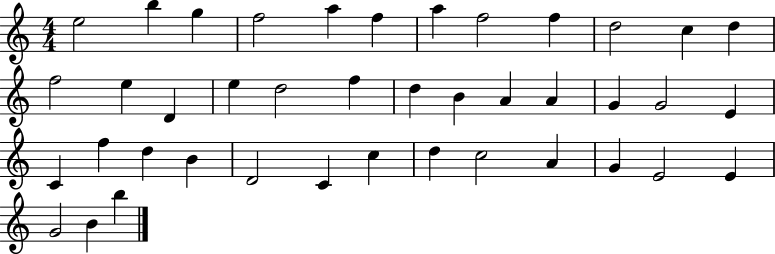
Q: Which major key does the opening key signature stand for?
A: C major